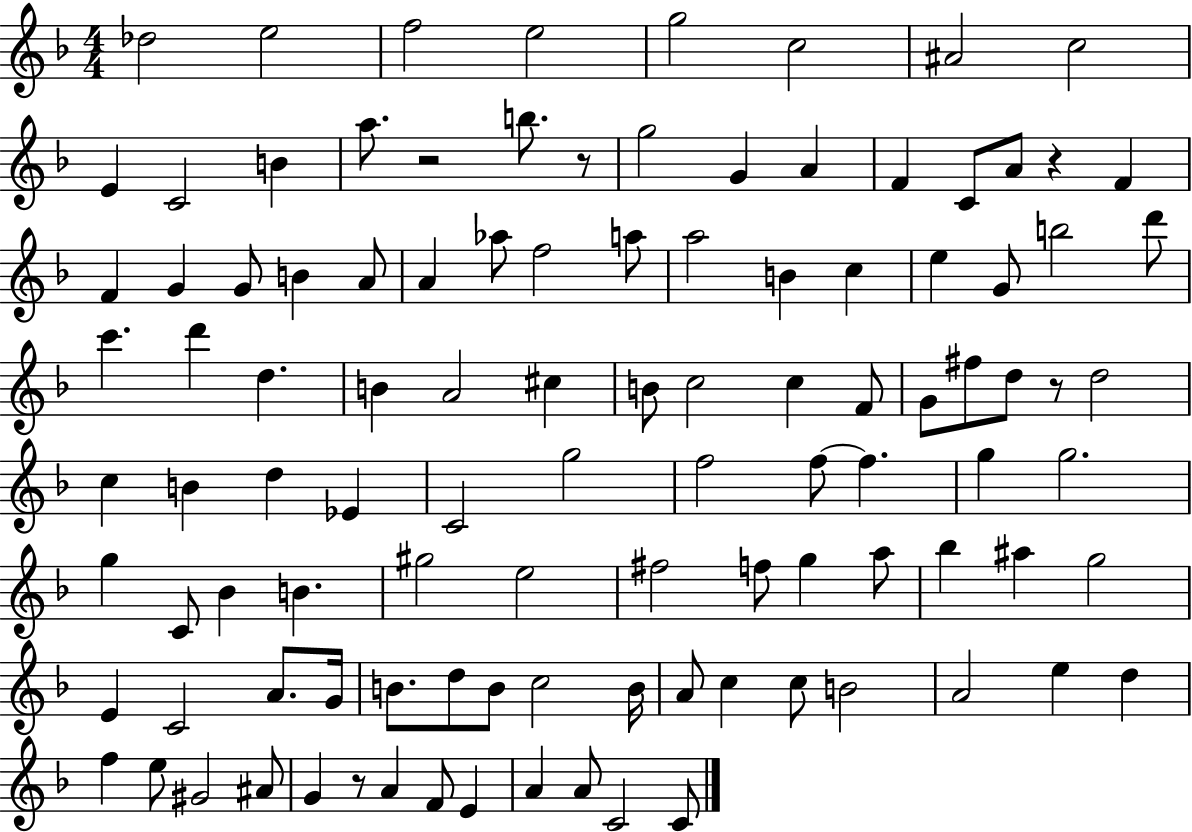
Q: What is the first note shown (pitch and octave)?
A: Db5